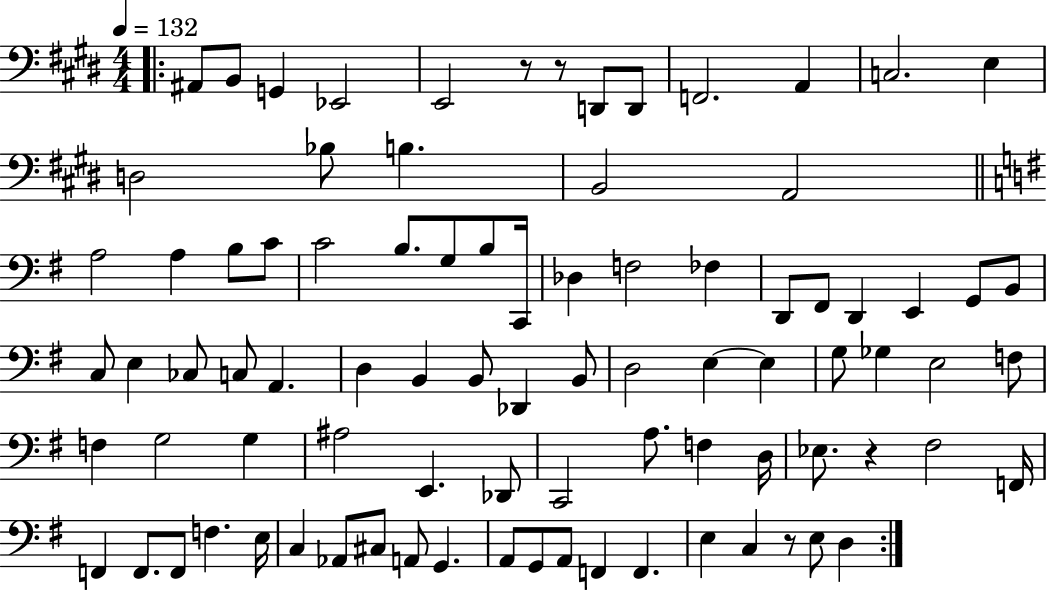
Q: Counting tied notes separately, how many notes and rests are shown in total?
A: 87